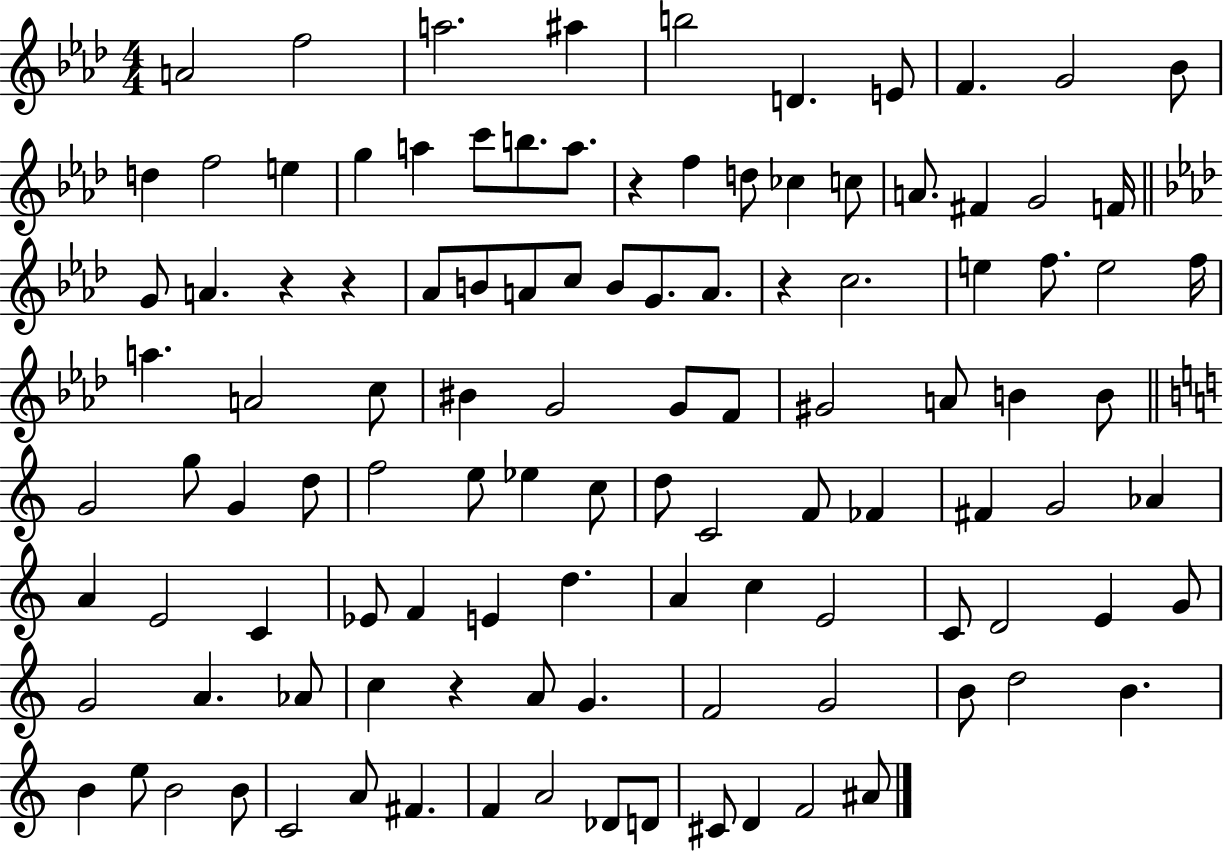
A4/h F5/h A5/h. A#5/q B5/h D4/q. E4/e F4/q. G4/h Bb4/e D5/q F5/h E5/q G5/q A5/q C6/e B5/e. A5/e. R/q F5/q D5/e Cb5/q C5/e A4/e. F#4/q G4/h F4/s G4/e A4/q. R/q R/q Ab4/e B4/e A4/e C5/e B4/e G4/e. A4/e. R/q C5/h. E5/q F5/e. E5/h F5/s A5/q. A4/h C5/e B#4/q G4/h G4/e F4/e G#4/h A4/e B4/q B4/e G4/h G5/e G4/q D5/e F5/h E5/e Eb5/q C5/e D5/e C4/h F4/e Fb4/q F#4/q G4/h Ab4/q A4/q E4/h C4/q Eb4/e F4/q E4/q D5/q. A4/q C5/q E4/h C4/e D4/h E4/q G4/e G4/h A4/q. Ab4/e C5/q R/q A4/e G4/q. F4/h G4/h B4/e D5/h B4/q. B4/q E5/e B4/h B4/e C4/h A4/e F#4/q. F4/q A4/h Db4/e D4/e C#4/e D4/q F4/h A#4/e